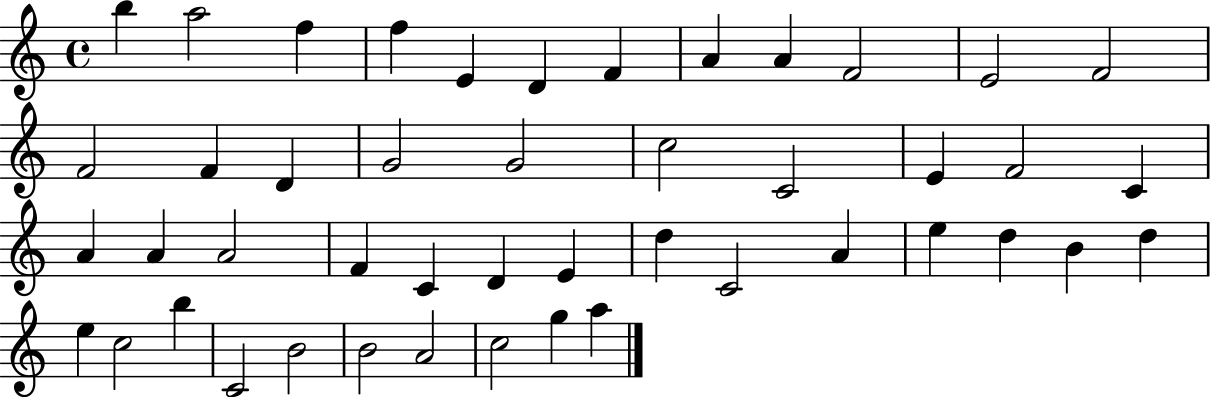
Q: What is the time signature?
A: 4/4